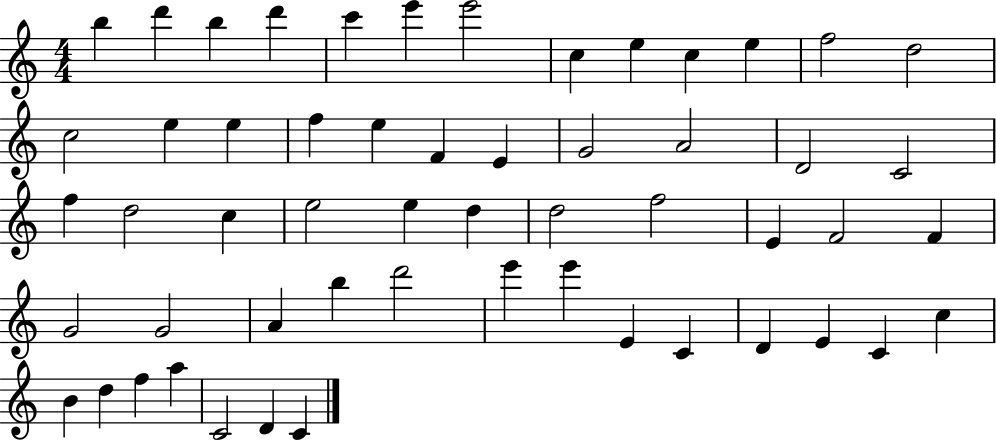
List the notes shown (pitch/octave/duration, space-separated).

B5/q D6/q B5/q D6/q C6/q E6/q E6/h C5/q E5/q C5/q E5/q F5/h D5/h C5/h E5/q E5/q F5/q E5/q F4/q E4/q G4/h A4/h D4/h C4/h F5/q D5/h C5/q E5/h E5/q D5/q D5/h F5/h E4/q F4/h F4/q G4/h G4/h A4/q B5/q D6/h E6/q E6/q E4/q C4/q D4/q E4/q C4/q C5/q B4/q D5/q F5/q A5/q C4/h D4/q C4/q